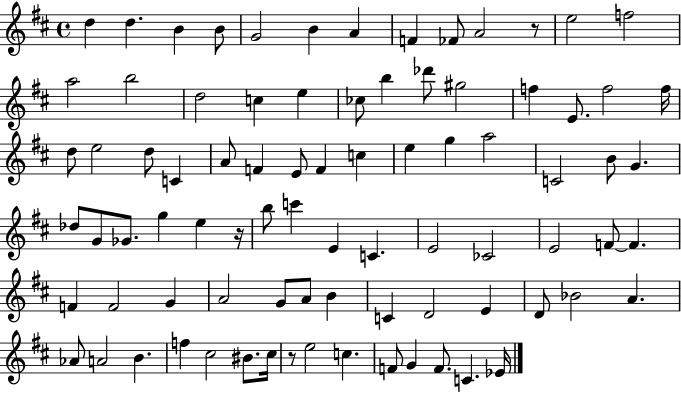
X:1
T:
M:C
L:1/8
K:D
d2 d3 B2 B | G4 B2 A2 | =F2 _F A4 z | e4 =f4 |
a4 b4 | d4 =c2 e2 | _c b2 _d' ^g4 | =f2 E3/2 =f4 =f/2 |
d e4 d =C2 | A =F2 E =F2 =c2 | e2 g2 a4 | =C4 B G3 |
_d G _G3/2 =g2 e2 z/2 | b =c'2 E2 =C3 | E4 _C4 | E4 =F- =F3 |
=F2 =F4 G2 | A4 G A B2 | =C2 D4 E2 | D _B4 A3 |
_A =A4 B3 | =f2 c4 ^B3/2 c/2 | z e4 =c3 | =F G2 =F3/2 =C3 _E/2 |]